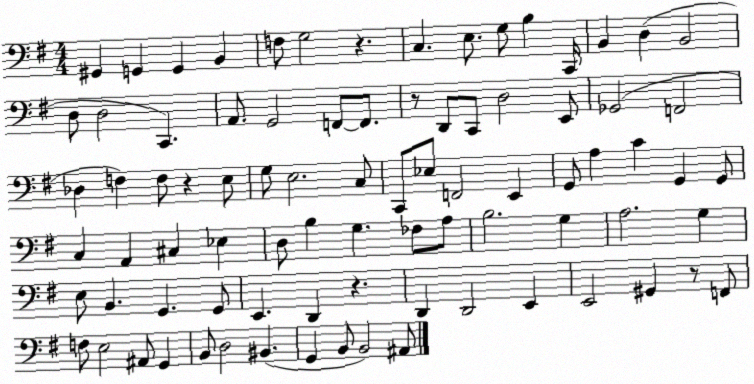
X:1
T:
M:4/4
L:1/8
K:G clef=bass
^G,,2 =G,,2 =G,,2 B,,2 | =F, G,4 z3 | C,3 E,3/2 G, B,2 C,,/2 | B,,2 (D,2 B,,4 |
D, D,4 C,,3) | A,,3/2 G,,4 =F,,- =F,,3/2 | z D,, C,, D,4 E,, | (_G,,4 =F,,4 |
_D,2 =F,2) =F, z2 E, | G, E,6 C, | C,, _E, =F,,4 =E,,2 | G,, A,2 C2 G,,2 G,, |
C,2 A,,2 ^C,2 _E,2 | D, B,2 G,3 _F, A, | B,6 G,2 | A,6 G,2 |
E, B,,3 G,,3 G,, | E,,3 D,,2 z3 | D,,2 D,,4 E,,2 | E,,4 ^G,,2 z =F,, |
=F, E,4 ^A,, G,,2 | B,, D,4 (^B,,3 | G,,2 B,, B,,4) ^A,, |]